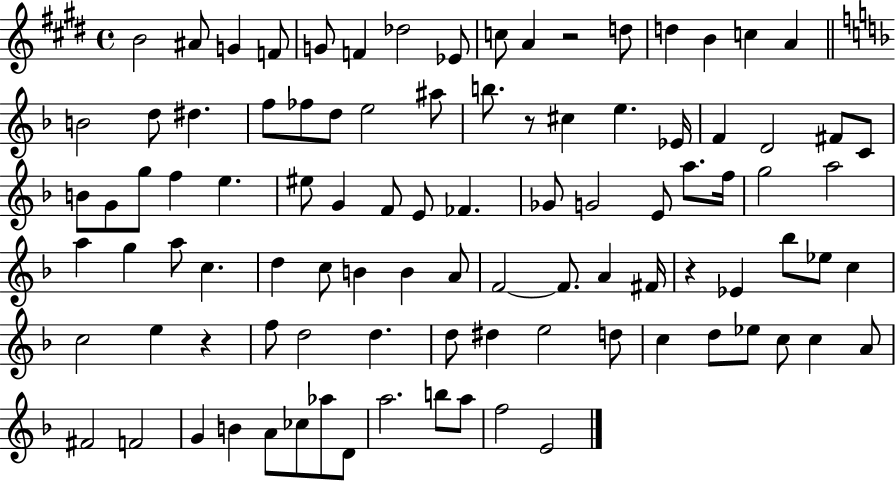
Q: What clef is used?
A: treble